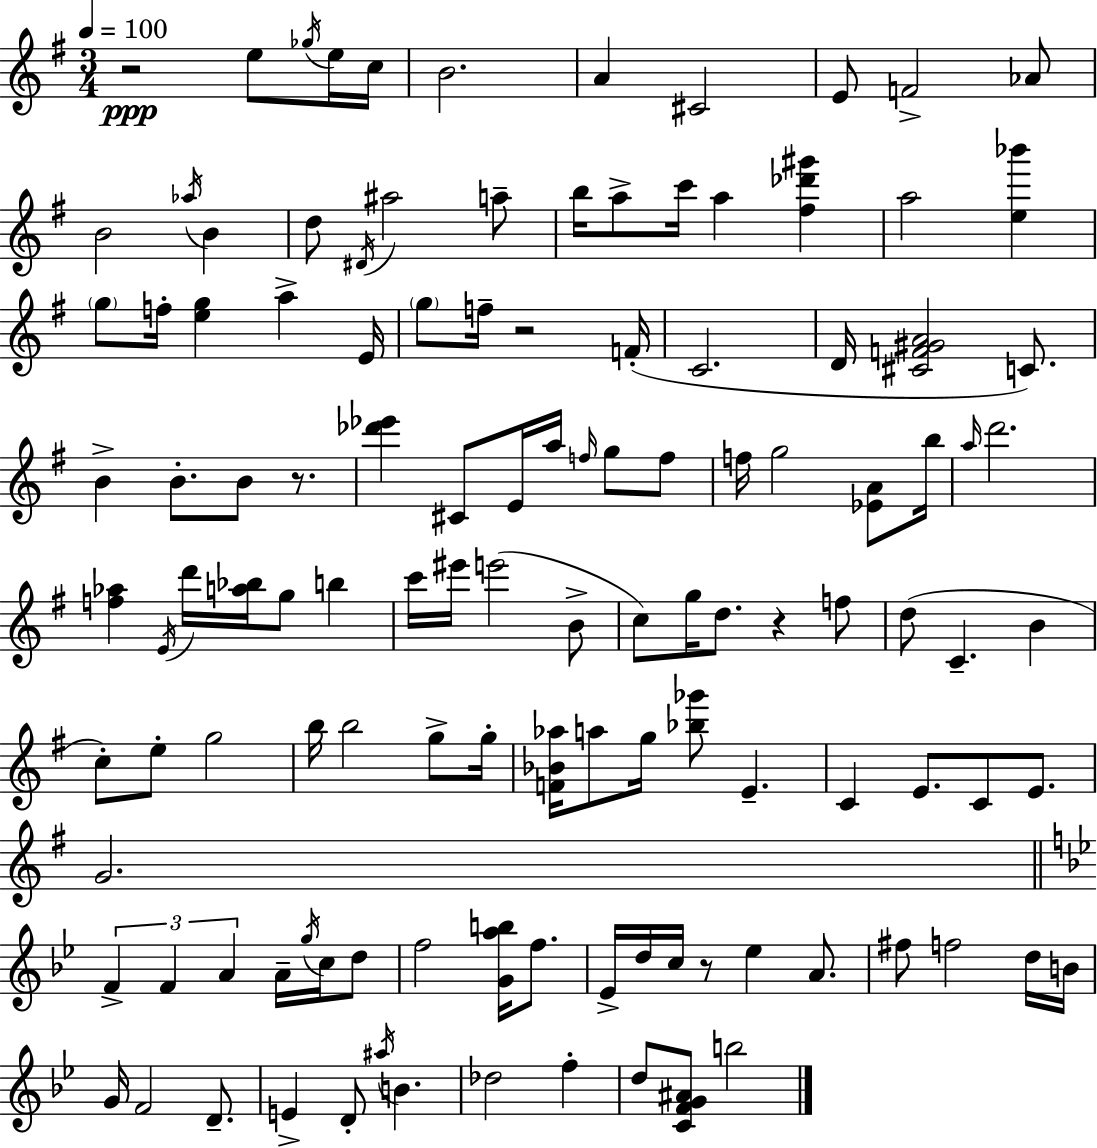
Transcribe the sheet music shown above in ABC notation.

X:1
T:
M:3/4
L:1/8
Q:1/4=100
K:G
!ppp!z4 e {/_g/2} e/2 c/2 | B6 | A2 ^C4 | E !accent!=F4 _A |
B4 {/_a/2} B2 | d {/^D/2} ^a4 !tenuto!=a | b/2 !accent!a c'/2 a2 [f_d'^g']2 | a4 [e_b']2 |
g .=f/2 [eg]2 !accent!a2 E/2 | g !tenuto!=f/2 z4 (.=F/2 | C6 | D/2 [^C=F^GA]4 =C3/2) |
!accent!B2 .B3/2 B z3/2 | [_d'_e']2 ^C =E/2 a/2 {=f/2} g =f | =f/2 g4 [_EA] b/2 | {a/2} d'6 |
[=f_a]2 {/E/2} d'/2 [=a_b]/2 g =b2 | c'/2 ^e'/2 (=e'4 !accent!B | c) g/2 d3/2 z2 =f | (d !tenuto!C3 B2 |
.c) .e g4 | b/2 b4 !accent!g .g/2 | [=F_B_a]/2 =a g/2 [_b_g'] !tenuto!E3 | C2 E3/2 C E3/2 |
G6 ||
K:Bb
(3!accent!F2 F2 A2 !tenuto!A/2 {/g/2} c/2 d | f4 [Ga=b]/2 f3/2 | !accent!E/2 d/2 c/2 z e2 A3/2 | ^f =f4 d/2 =B/2 |
G/2 F4 !tenuto!D3/2 | !accent!=E2 .D {/^a/2} =B3 | _d4 .f2 | d [CFG^A] =b4 |]